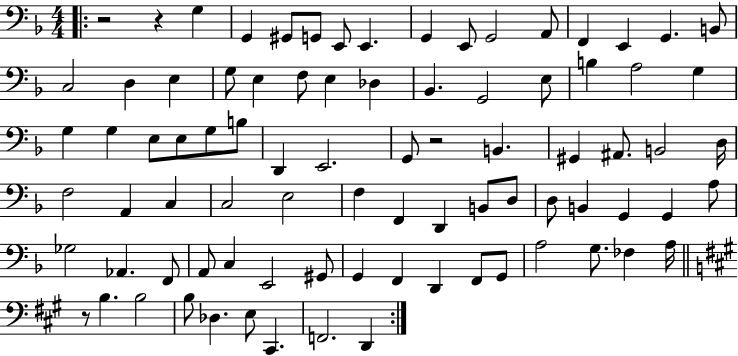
R/h R/q G3/q G2/q G#2/e G2/e E2/e E2/q. G2/q E2/e G2/h A2/e F2/q E2/q G2/q. B2/e C3/h D3/q E3/q G3/e E3/q F3/e E3/q Db3/q Bb2/q. G2/h E3/e B3/q A3/h G3/q G3/q G3/q E3/e E3/e G3/e B3/e D2/q E2/h. G2/e R/h B2/q. G#2/q A#2/e. B2/h D3/s F3/h A2/q C3/q C3/h E3/h F3/q F2/q D2/q B2/e D3/e D3/e B2/q G2/q G2/q A3/e Gb3/h Ab2/q. F2/e A2/e C3/q E2/h G#2/e G2/q F2/q D2/q F2/e G2/e A3/h G3/e. Fb3/q A3/s R/e B3/q. B3/h B3/e Db3/q. E3/e C#2/q. F2/h. D2/q